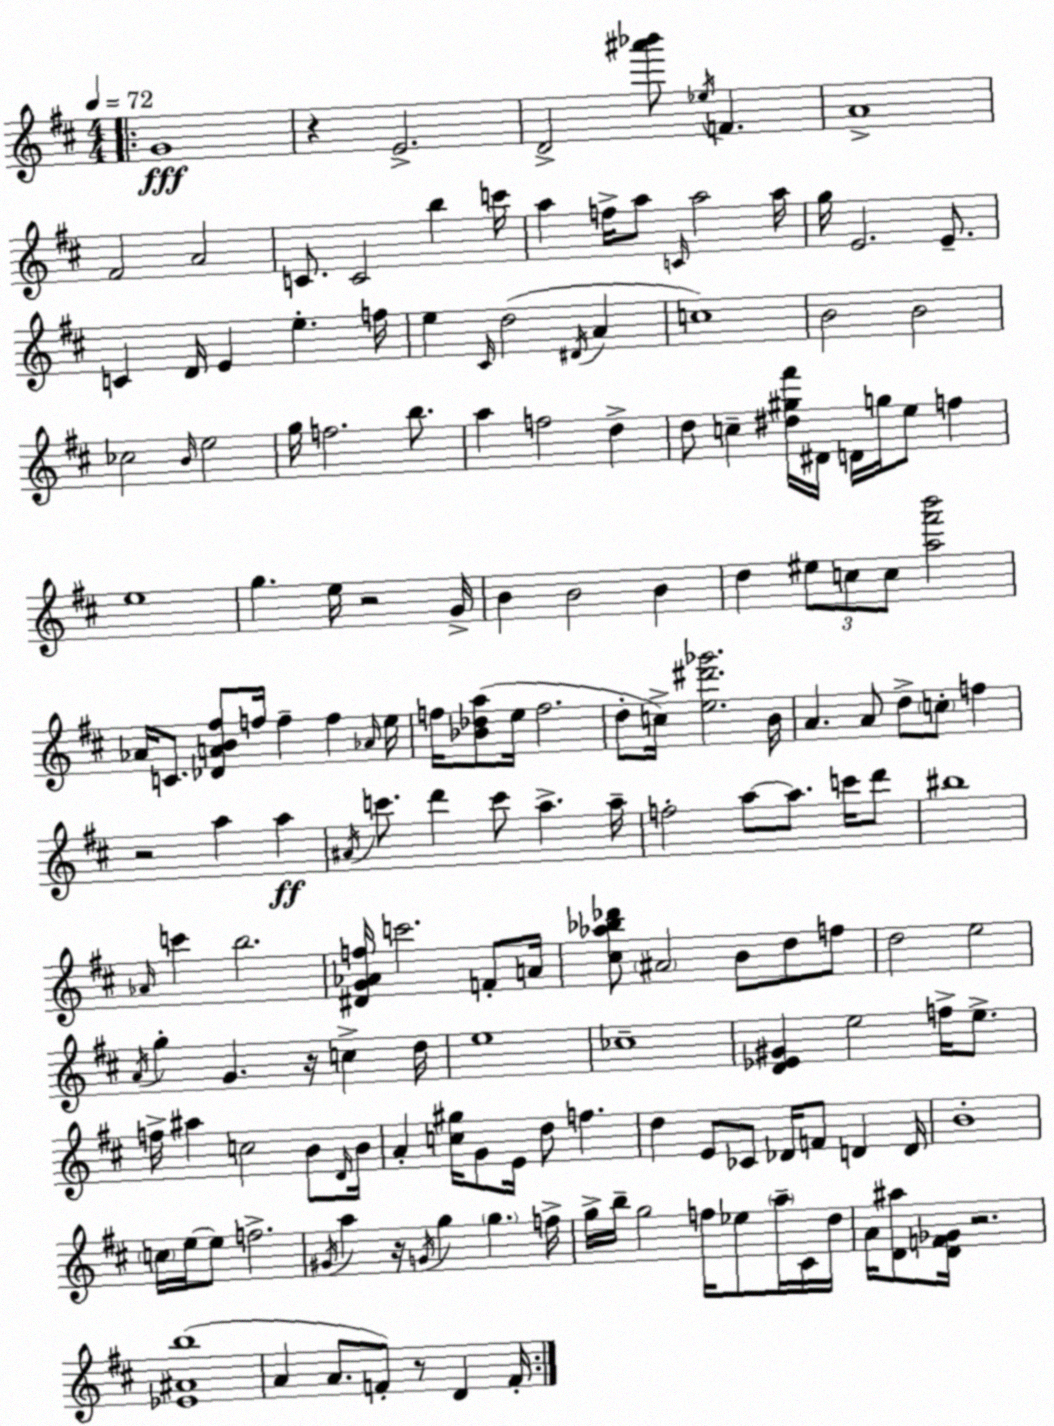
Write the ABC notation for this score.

X:1
T:
M:4/4
L:1/8
Q:1/4=72
K:D
|: !fff!G8 | z2 !accent!E6 | !accent!D4 [^a'_b'] {/_e/2} =F3 | !accent!A8 |
F4 A4 | =C3/2 =C4 b2 =c'/2 | a2 !accent!=f/2 a {=C/2} a4 a/2 | g/2 E6 !tenuto!E3/2 |
=C2 D/2 E2 .e3 =f/2 | e2 {C/2} (d4 {/^D/2} A2 | =c8) | B4 B4 |
_c4 {B/2} e4 | g/2 =f6 b3/2 | a2 =f4 !accent!d2 | d !tenuto!=c2 [^d^gf']/2 ^D/2 =D/2 =g/2 e =f2 |
e8 | g3 e/2 z4 !accent!G/2 | B2 B4 B2 | d2 (3^e =c =c [af'b']4 |
_A/2 =C3/2 [_D=ABf] =f/2 !tenuto!=f2 =f2 {_A/2} e/2 | =f/2 ([_B_da] e/2 =f6 | .d !accent!=c/2) [e^d'_g']6 B/2 | A3 A !accent!d .=c =f2 |
z4 a2 !ff!a2 | {/^A/2} =c'3/2 d'2 =c' !accent!=a3 !tenuto!=a/2 | .=f4 a- a3/2 =c'/2 d' | ^b8 |
{_A/2} =c'2 b6 | [^DG_A=f]/2 =c'6 .=F =A/2 | [c_a_b_d'] ^A4 =B =d =f | d4 e4 |
{/A/2} .g2 G3 z/2 !accent!=c2 d/2 | e8 | !tenuto!_c8 | [D_E^G]2 =e4 !accent!=f/2 !accent!=e3/2 |
!accent!=f/2 ^a2 =c4 B {D/2} B/2 | .A2 [=c^g]/2 =G E/2 d =f3 | d2 E _C _D/2 =F =D2 =D/2 | .B8 |
=c/2 e/2- e !accent!=f6 | {/^G/2} a2 z/2 {/=G/2} =g2 =g3 !accent!=f/2 | !accent!g/2 !tenuto!b/2 g4 =f/2 _e !tenuto!a/2 C/2 d/2 | A/2 [D^a] [D=F_G]/2 z6 |
([_E^Ab]8 | A2 A3/2 .=F) z D2 .=F/2 :|